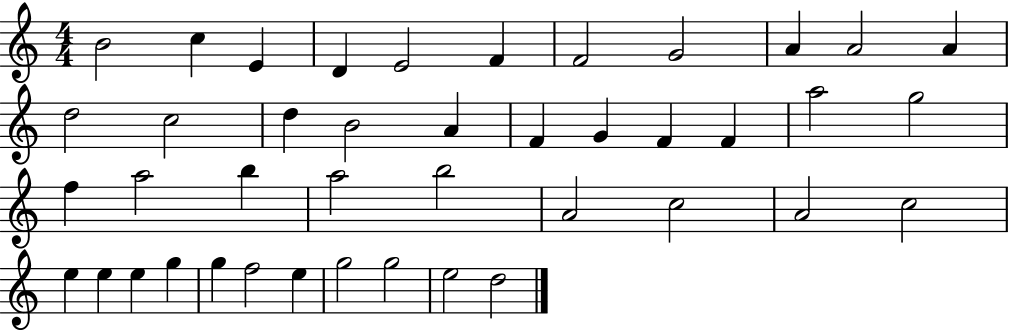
B4/h C5/q E4/q D4/q E4/h F4/q F4/h G4/h A4/q A4/h A4/q D5/h C5/h D5/q B4/h A4/q F4/q G4/q F4/q F4/q A5/h G5/h F5/q A5/h B5/q A5/h B5/h A4/h C5/h A4/h C5/h E5/q E5/q E5/q G5/q G5/q F5/h E5/q G5/h G5/h E5/h D5/h